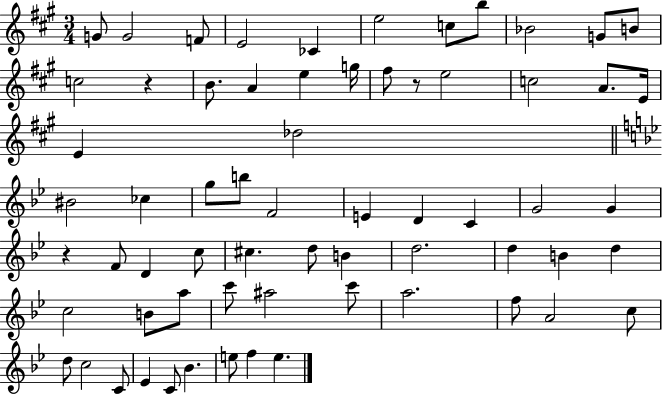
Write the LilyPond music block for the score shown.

{
  \clef treble
  \numericTimeSignature
  \time 3/4
  \key a \major
  g'8 g'2 f'8 | e'2 ces'4 | e''2 c''8 b''8 | bes'2 g'8 b'8 | \break c''2 r4 | b'8. a'4 e''4 g''16 | fis''8 r8 e''2 | c''2 a'8. e'16 | \break e'4 des''2 | \bar "||" \break \key bes \major bis'2 ces''4 | g''8 b''8 f'2 | e'4 d'4 c'4 | g'2 g'4 | \break r4 f'8 d'4 c''8 | cis''4. d''8 b'4 | d''2. | d''4 b'4 d''4 | \break c''2 b'8 a''8 | c'''8 ais''2 c'''8 | a''2. | f''8 a'2 c''8 | \break d''8 c''2 c'8 | ees'4 c'8 bes'4. | e''8 f''4 e''4. | \bar "|."
}